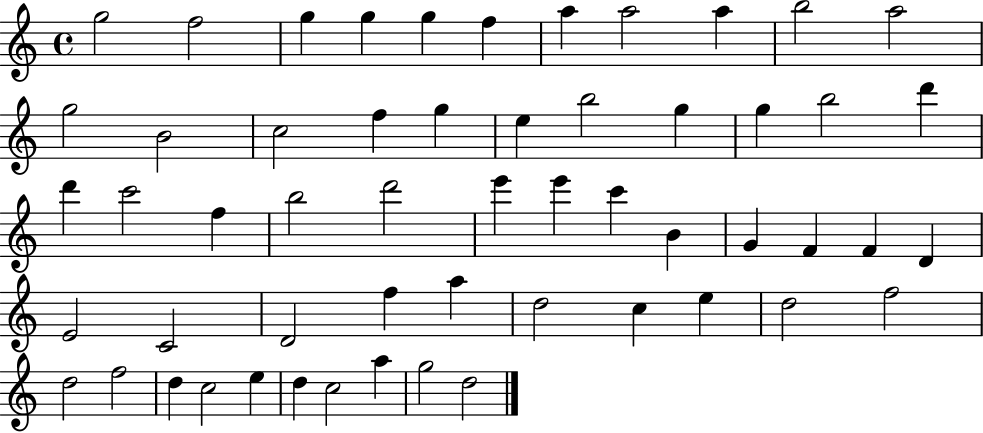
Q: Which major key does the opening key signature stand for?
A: C major